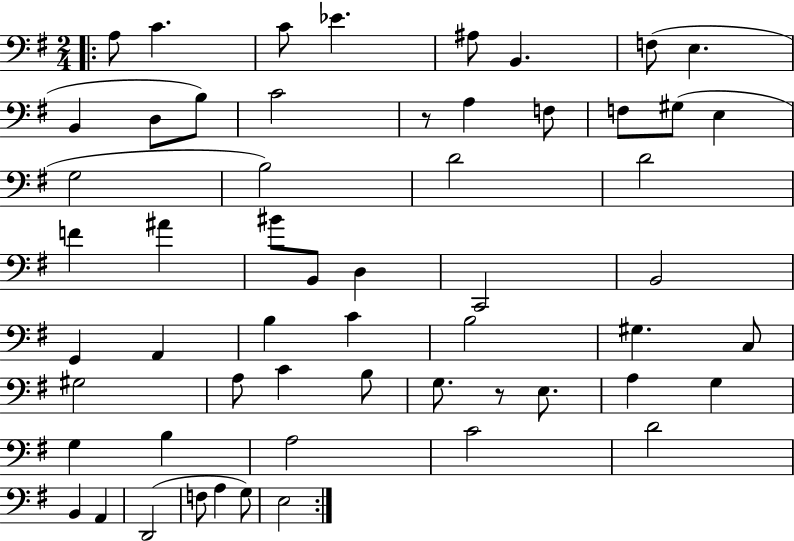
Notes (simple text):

A3/e C4/q. C4/e Eb4/q. A#3/e B2/q. F3/e E3/q. B2/q D3/e B3/e C4/h R/e A3/q F3/e F3/e G#3/e E3/q G3/h B3/h D4/h D4/h F4/q A#4/q B#4/e B2/e D3/q C2/h B2/h G2/q A2/q B3/q C4/q B3/h G#3/q. C3/e G#3/h A3/e C4/q B3/e G3/e. R/e E3/e. A3/q G3/q G3/q B3/q A3/h C4/h D4/h B2/q A2/q D2/h F3/e A3/q G3/e E3/h